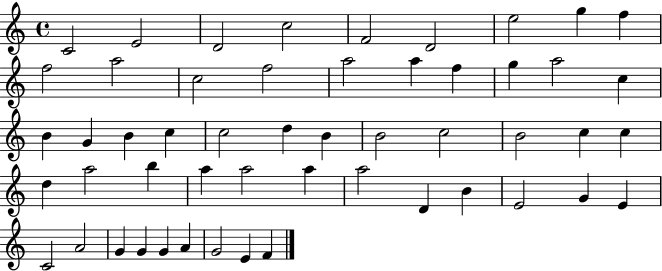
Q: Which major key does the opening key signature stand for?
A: C major